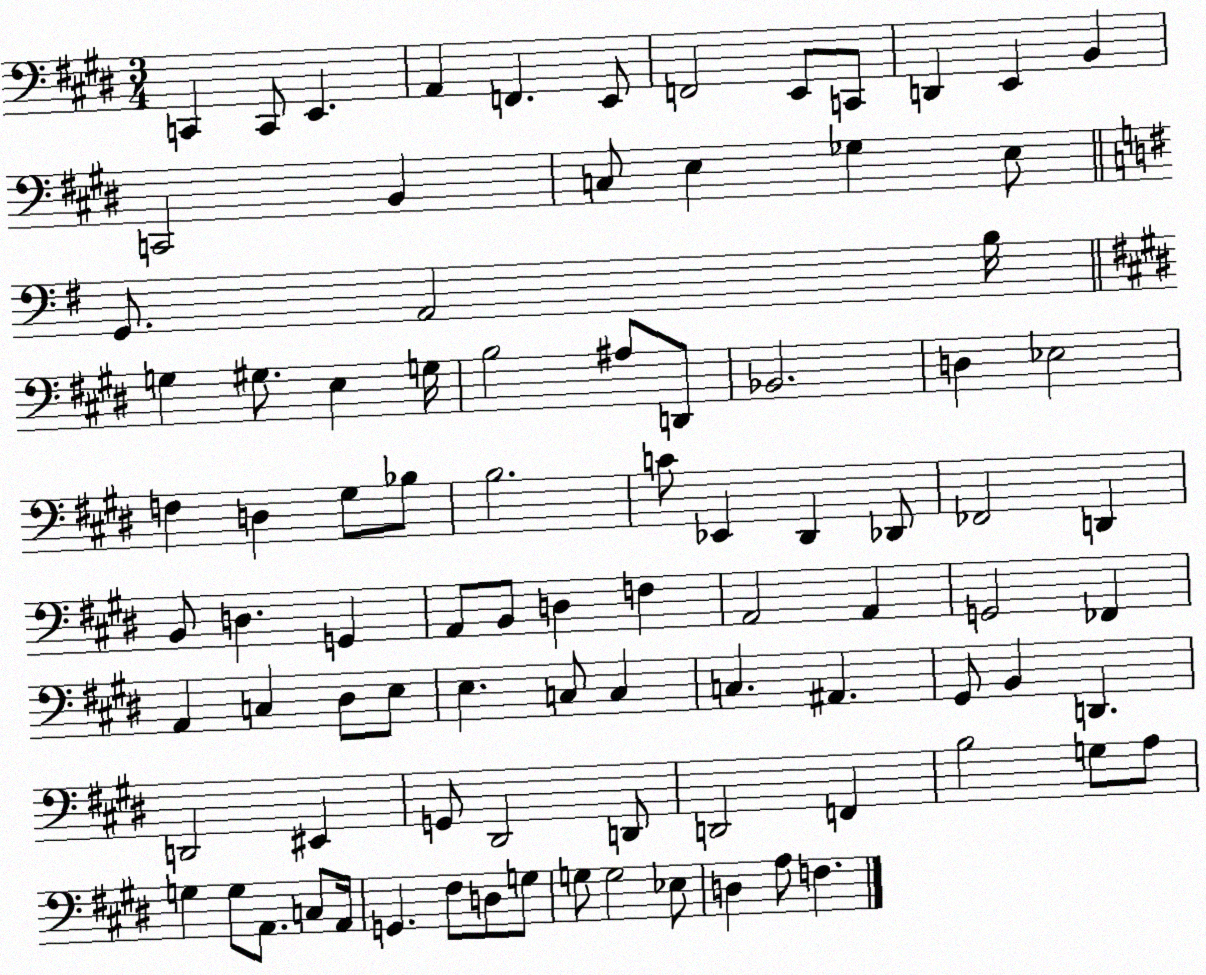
X:1
T:
M:3/4
L:1/8
K:E clef=bass
=C,,2 =C,, E,,3 | A,,2 =F,,3 E,, | =F,,4 E,, =C,, | =D,,2 E,,2 B,,2 |
=C,,4 B,,2 | =C, E,2 _G,2 E, ||
K:Em clef=bass
G,,3/2 A,,4 B,/2 ||
K:E clef=bass
=G,2 ^G,3/2 E,2 =G,/2 | B,4 ^A, =D,, | _B,,6 | =D,2 _E,4 |
=F,2 =D,2 G, _B, | B,6 | =C _E,,2 D,,2 _D,, | _F,,4 =D,,2 |
B,, =D,3 =G,,2 | A,, B,, =D,2 =F,2 | A,,4 A,,2 | =G,,4 _F,,2 |
A,,2 =C,2 D, E, | E,3 =C, =C,2 | =C,3 ^A,,3 | G,, B,,2 =D,,3 |
=D,,4 ^E,,2 | =G,, D,,4 =D,, | =D,,4 =F,,2 | B,4 =G, A, |
=G,2 =G, A,,3/2 =C, A,,/2 | =G,,3 F, =D, =G, | =G, =G,4 _E, | =D,2 A, =F,3 |]